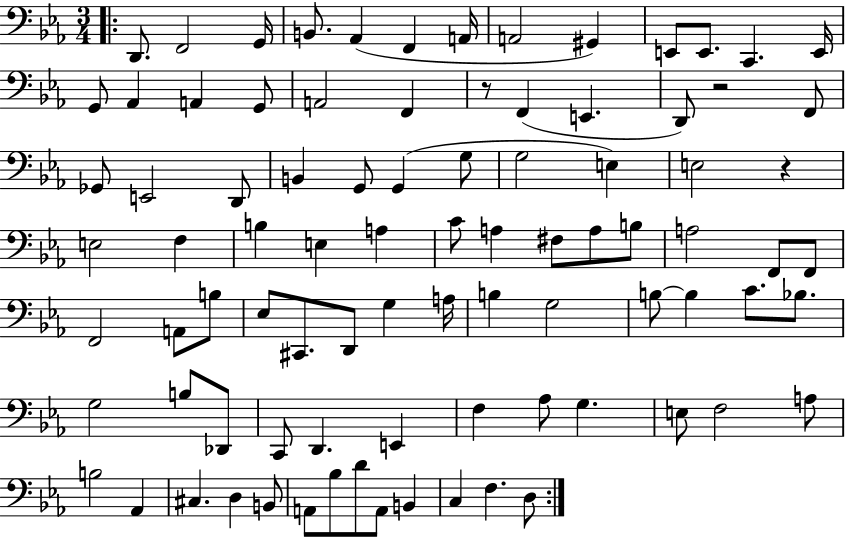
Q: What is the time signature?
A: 3/4